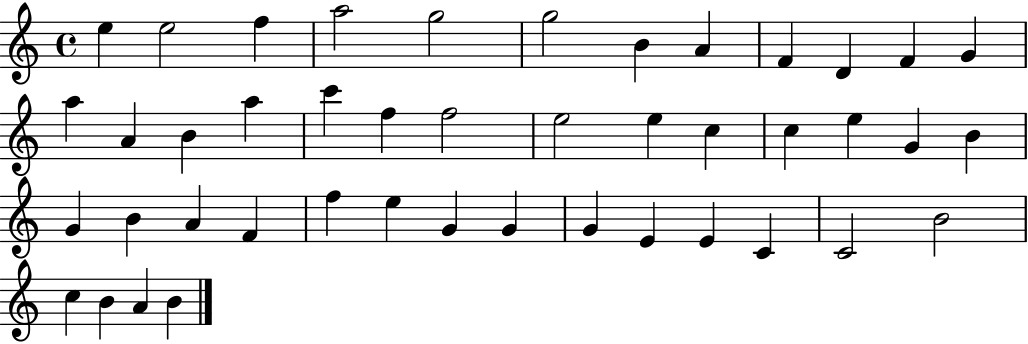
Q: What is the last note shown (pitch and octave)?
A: B4